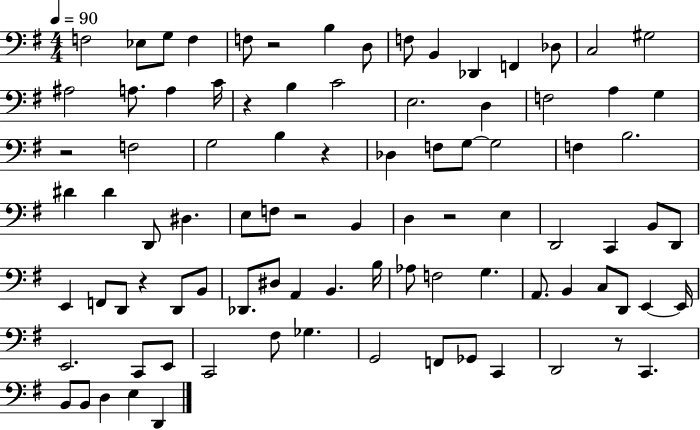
X:1
T:
M:4/4
L:1/8
Q:1/4=90
K:G clef=bass
=F,4 _E, G, =F,2 | =F, z4 B,2 D, | =F, B,,2 _D,,2 =F,,2 _D, | C,4 ^G,4 |
^A,4 =A,3/2 =A,2 C/2 | z2 B,2 C4 | E,6 D,2 | =F,4 A,2 G,2 |
z4 =F,4 | G,4 B,2 z2 | _D,2 =F, G,- G,4 | =F,2 B,6 |
^D2 ^D2 =D,, ^D,3 | E, =F, z4 B,,2 | D,2 z4 E,2 | D,,4 C,,2 B,, D,, |
E,,2 =F,, D,, z2 D,, B,, | _D,,3/2 ^D, A,,2 B,,3 B,/2 | _A, =F,4 G,3 | A,,3/2 B,,2 C, D,, E,,2- E,,/2 |
E,,6 C,, E,, | C,,4 F, _G,3 | G,,4 =F,, _G,, C,,2 | D,,4 z C,,3 |
B,, B,, D,2 E,2 D,,2 |]